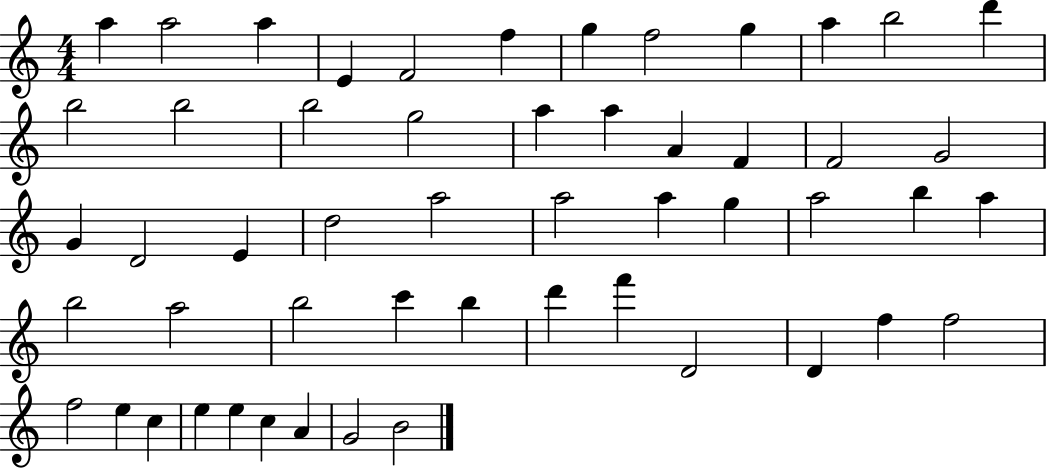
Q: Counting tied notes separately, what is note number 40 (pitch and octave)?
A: F6